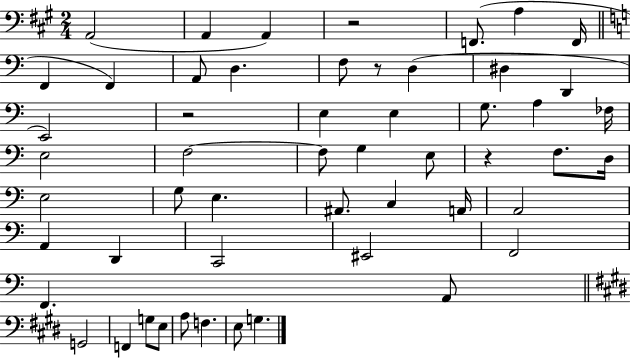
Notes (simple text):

A2/h A2/q A2/q R/h F2/e. A3/q F2/s F2/q F2/q A2/e D3/q. F3/e R/e D3/q D#3/q D2/q E2/h R/h E3/q E3/q G3/e. A3/q Fb3/s E3/h F3/h F3/e G3/q E3/e R/q F3/e. D3/s E3/h G3/e E3/q. A#2/e. C3/q A2/s A2/h A2/q D2/q C2/h E#2/h F2/h F2/q. A2/e G2/h F2/q G3/e E3/e A3/e F3/q. E3/e G3/q.